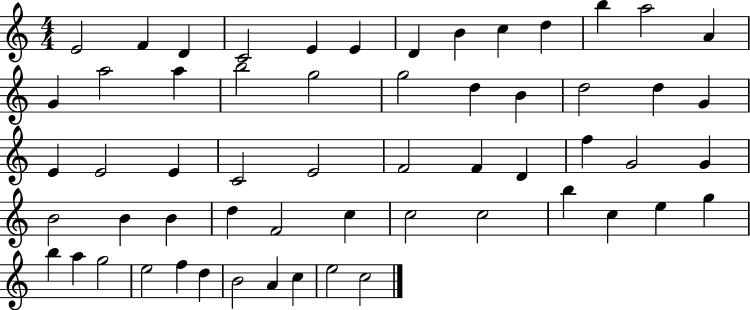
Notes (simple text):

E4/h F4/q D4/q C4/h E4/q E4/q D4/q B4/q C5/q D5/q B5/q A5/h A4/q G4/q A5/h A5/q B5/h G5/h G5/h D5/q B4/q D5/h D5/q G4/q E4/q E4/h E4/q C4/h E4/h F4/h F4/q D4/q F5/q G4/h G4/q B4/h B4/q B4/q D5/q F4/h C5/q C5/h C5/h B5/q C5/q E5/q G5/q B5/q A5/q G5/h E5/h F5/q D5/q B4/h A4/q C5/q E5/h C5/h